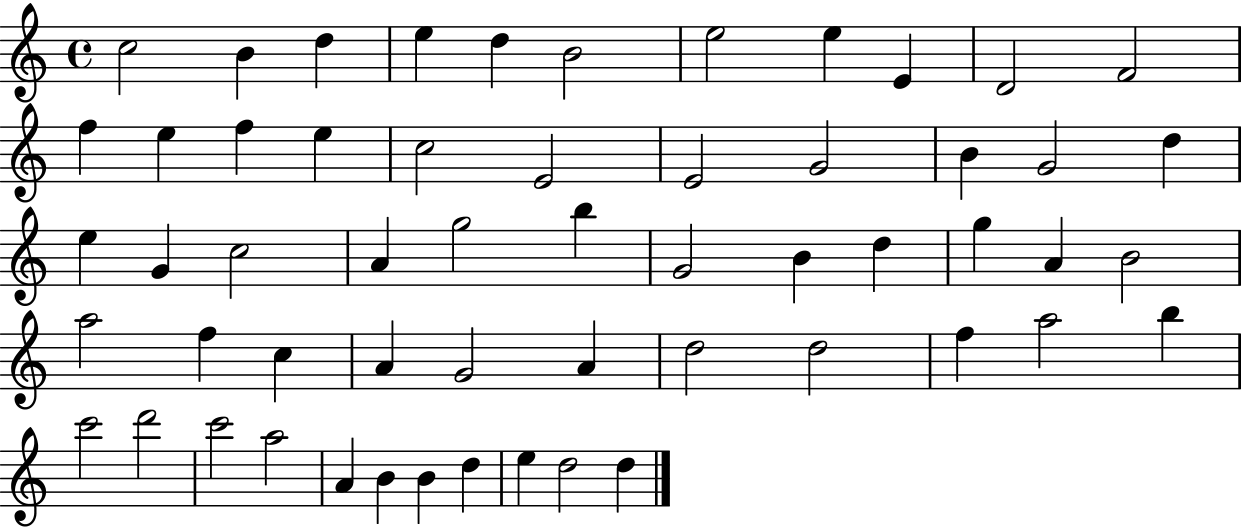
C5/h B4/q D5/q E5/q D5/q B4/h E5/h E5/q E4/q D4/h F4/h F5/q E5/q F5/q E5/q C5/h E4/h E4/h G4/h B4/q G4/h D5/q E5/q G4/q C5/h A4/q G5/h B5/q G4/h B4/q D5/q G5/q A4/q B4/h A5/h F5/q C5/q A4/q G4/h A4/q D5/h D5/h F5/q A5/h B5/q C6/h D6/h C6/h A5/h A4/q B4/q B4/q D5/q E5/q D5/h D5/q